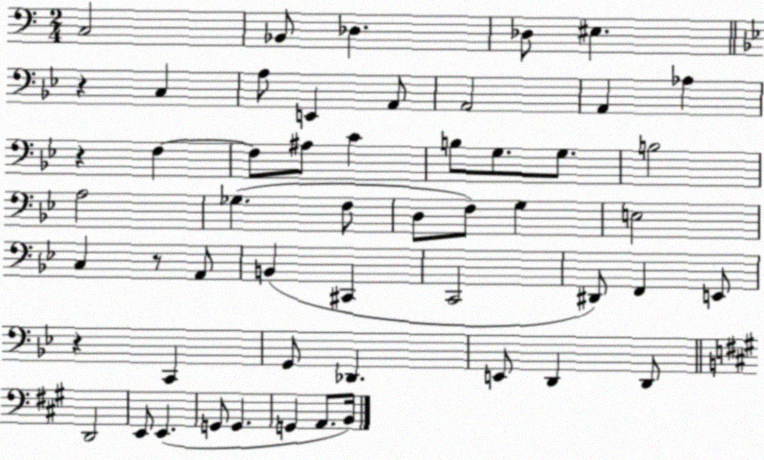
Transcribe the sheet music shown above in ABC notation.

X:1
T:
M:2/4
L:1/8
K:C clef=bass
C,4 | _B,, _D,3 | _D, ^E,3 ||
K:Gm clef=bass
z2 C,2 | A, =E,,2 A,, | A,,4 | A,,2 _A,2 |
z2 F,2- | F, ^A, C2 | =B, G,3/2 G,3/2 | =B,4 |
A,4 | (_G,3 F, | D, F,) G,2 | =E,4 |
C,2 z A,, | (=B,,2 ^C,,2 | C,,4 | ^D,,) F,,2 =E,, |
z2 C,,2 | G,, _D,,3 | =E,, D,,2 D,, ||
K:A clef=bass
D,,4 | E,, (E,,3 | =G,, =G,,3 | =G,,2 A,,3/2 B,,/2) |]